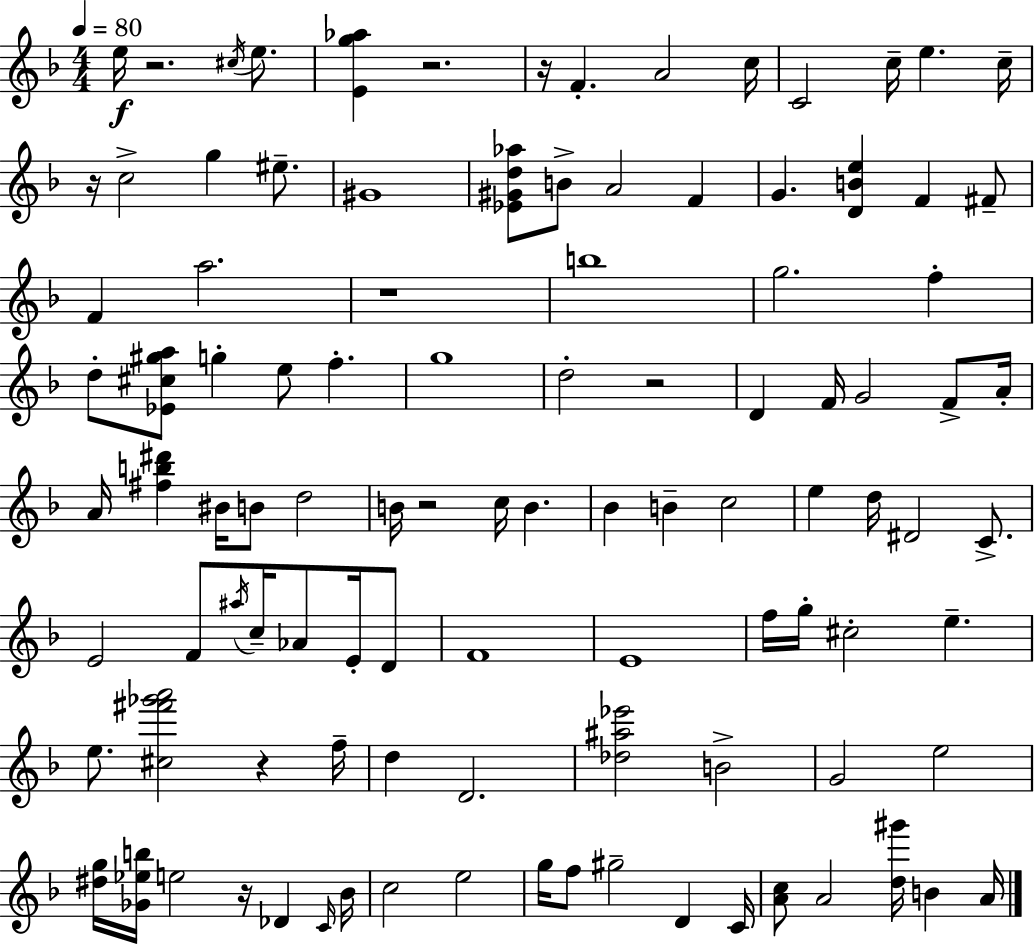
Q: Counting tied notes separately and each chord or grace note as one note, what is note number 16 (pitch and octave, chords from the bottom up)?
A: [Eb4,G#4,D5,Ab5]